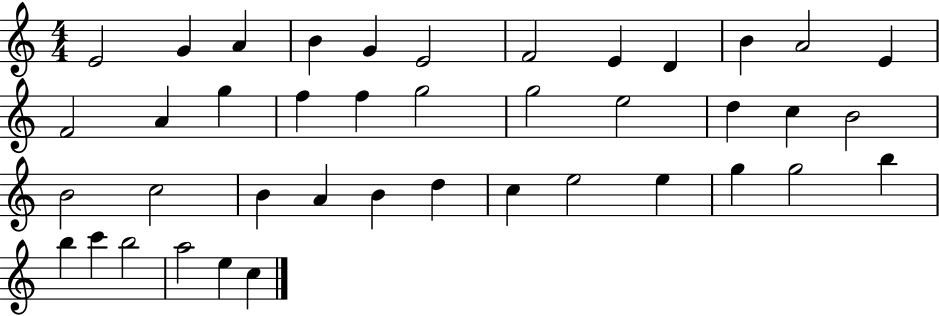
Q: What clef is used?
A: treble